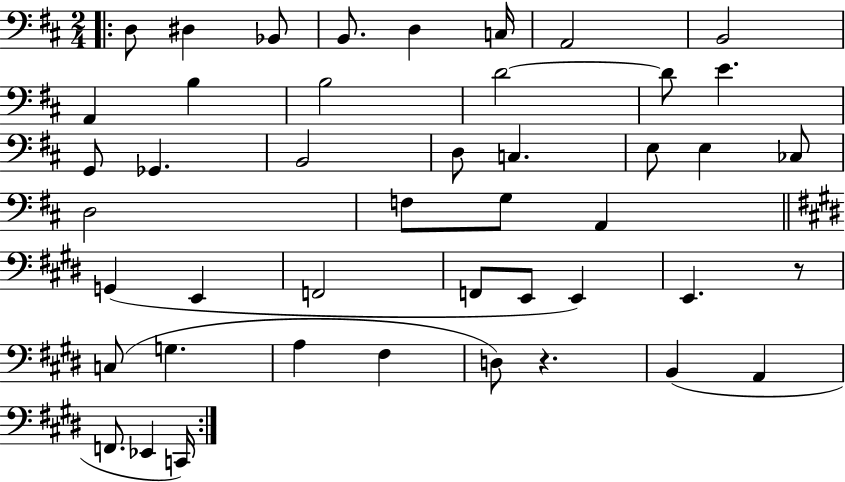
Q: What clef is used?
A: bass